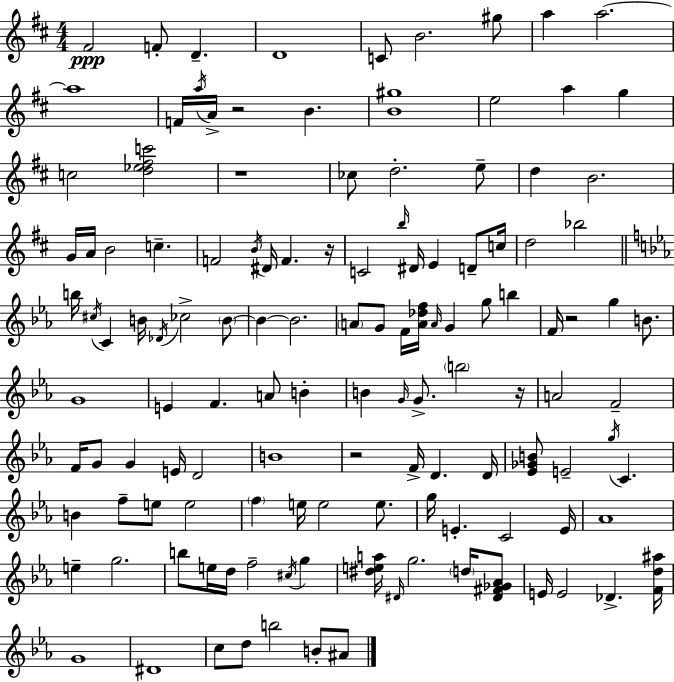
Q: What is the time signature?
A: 4/4